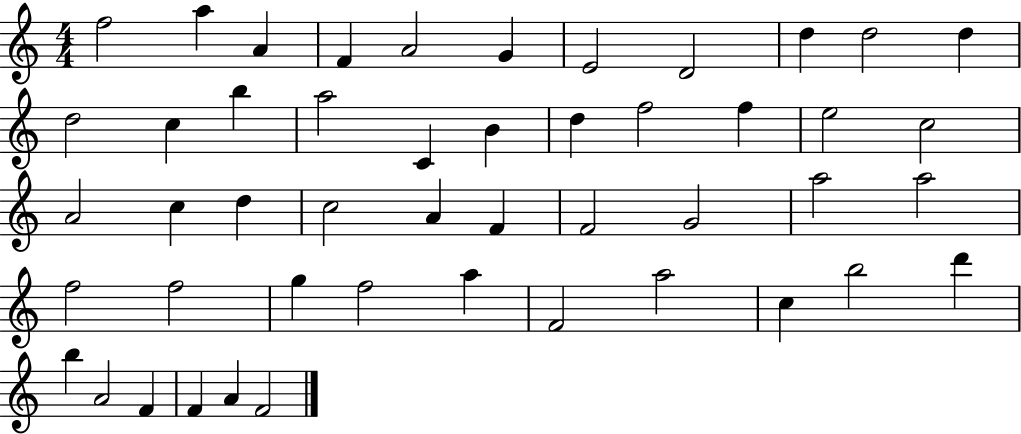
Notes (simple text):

F5/h A5/q A4/q F4/q A4/h G4/q E4/h D4/h D5/q D5/h D5/q D5/h C5/q B5/q A5/h C4/q B4/q D5/q F5/h F5/q E5/h C5/h A4/h C5/q D5/q C5/h A4/q F4/q F4/h G4/h A5/h A5/h F5/h F5/h G5/q F5/h A5/q F4/h A5/h C5/q B5/h D6/q B5/q A4/h F4/q F4/q A4/q F4/h